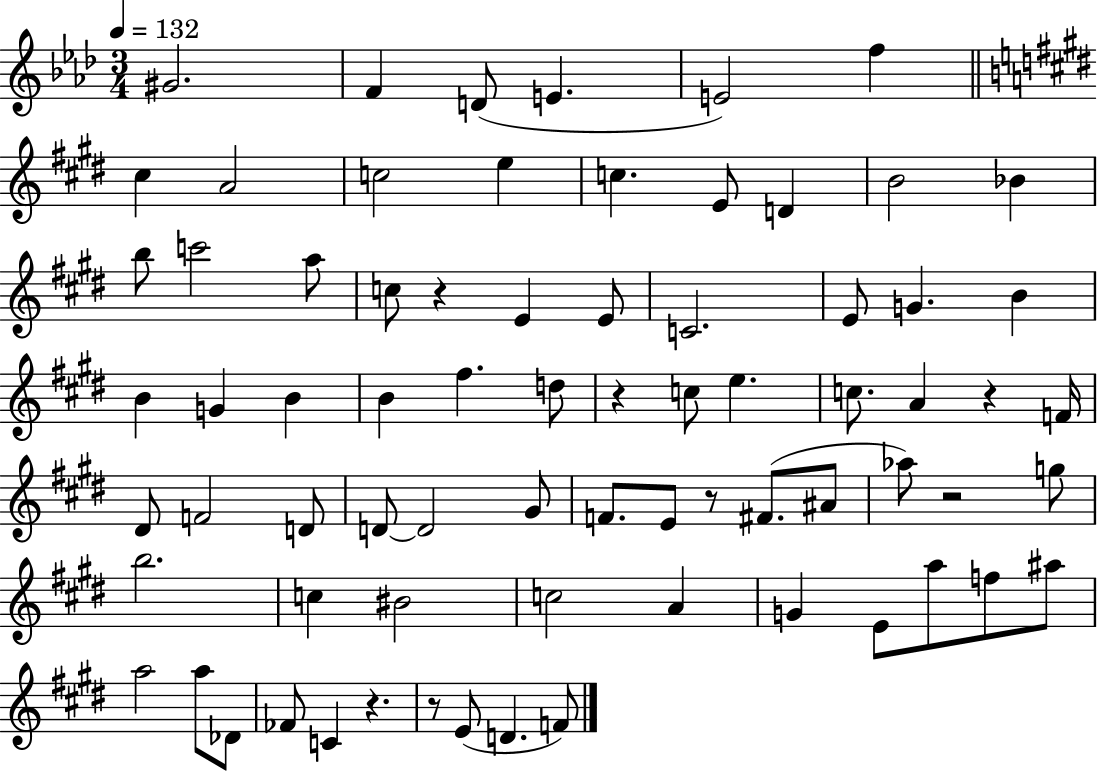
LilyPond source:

{
  \clef treble
  \numericTimeSignature
  \time 3/4
  \key aes \major
  \tempo 4 = 132
  gis'2. | f'4 d'8( e'4. | e'2) f''4 | \bar "||" \break \key e \major cis''4 a'2 | c''2 e''4 | c''4. e'8 d'4 | b'2 bes'4 | \break b''8 c'''2 a''8 | c''8 r4 e'4 e'8 | c'2. | e'8 g'4. b'4 | \break b'4 g'4 b'4 | b'4 fis''4. d''8 | r4 c''8 e''4. | c''8. a'4 r4 f'16 | \break dis'8 f'2 d'8 | d'8~ d'2 gis'8 | f'8. e'8 r8 fis'8.( ais'8 | aes''8) r2 g''8 | \break b''2. | c''4 bis'2 | c''2 a'4 | g'4 e'8 a''8 f''8 ais''8 | \break a''2 a''8 des'8 | fes'8 c'4 r4. | r8 e'8( d'4. f'8) | \bar "|."
}